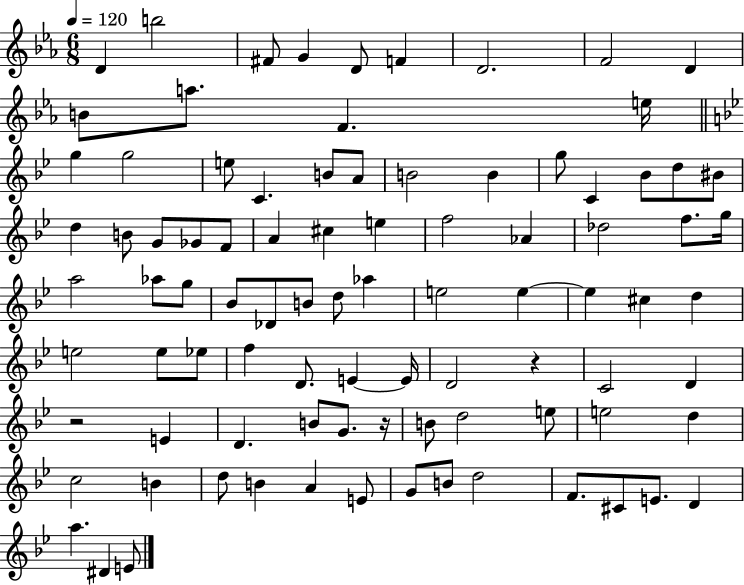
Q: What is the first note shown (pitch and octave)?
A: D4